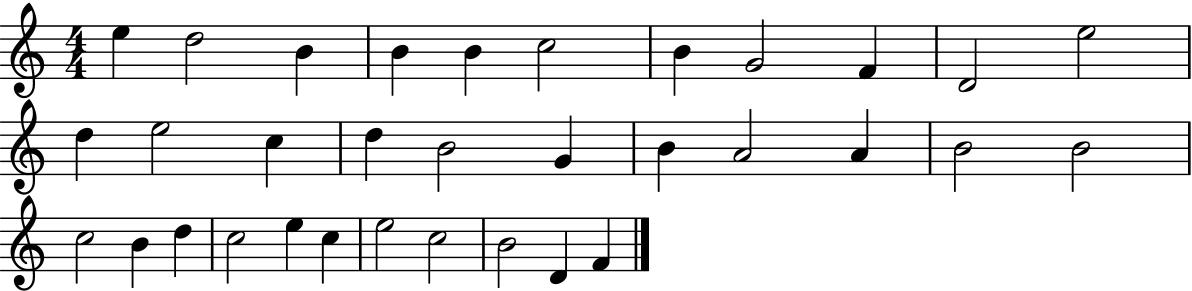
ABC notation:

X:1
T:
M:4/4
L:1/8
K:C
e2 d4 B2 | B2 B2 c4 | B2 G4 F2 | D4 e4 |
d2 e4 c2 | d2 B4 G2 | B2 A4 A2 | B4 B4 |
c4 B2 d2 | c4 e2 c2 | e4 c4 | B4 D2 F2 |]